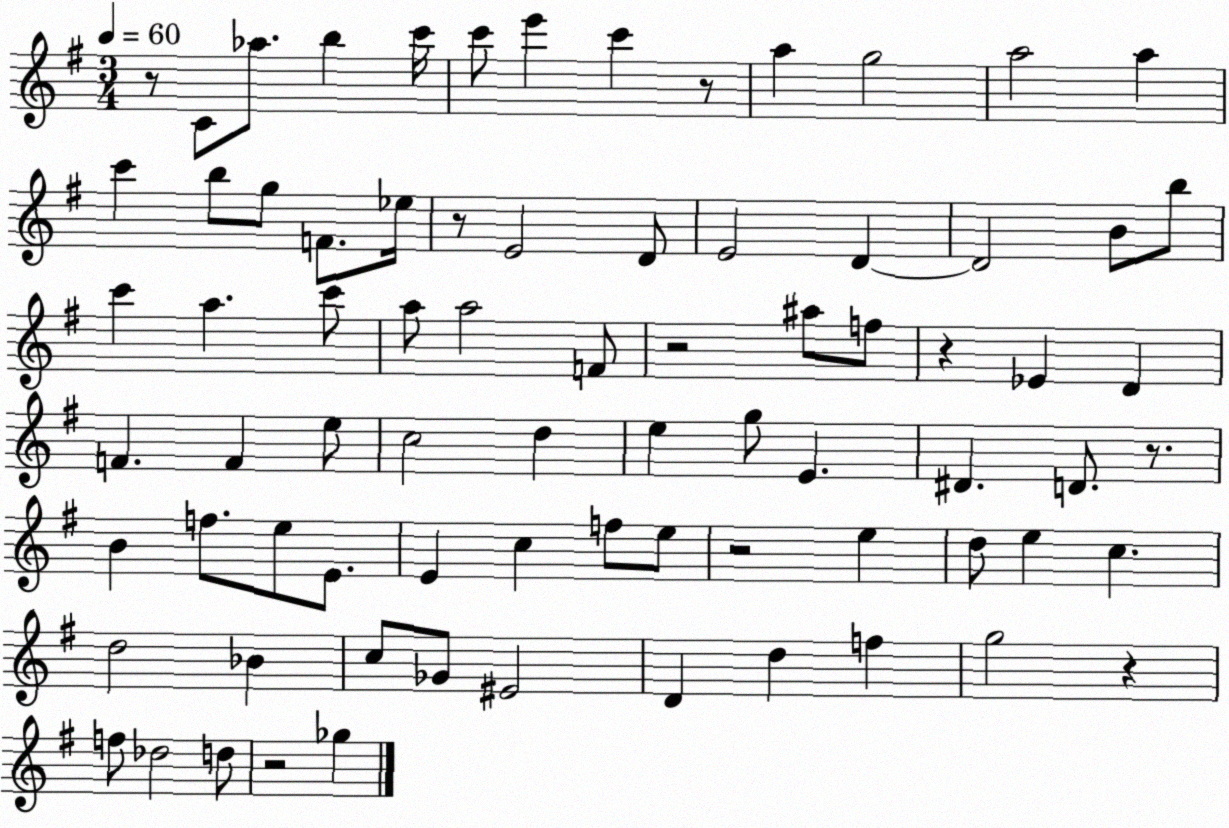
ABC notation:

X:1
T:
M:3/4
L:1/8
Q:1/4=60
K:G
z C _a3/2 b2 c'/2 | c' e'2 c'2 z | a2 g4 | a4 a2 |
c'2 b g =F3/2 _e/2 | z E4 D | E4 D2- | D4 B b |
c'2 a3 c' | a a4 =F | z4 ^a =f | z2 _E2 D2 |
=F3 =F2 e | c4 d2 | e2 g E3 | ^D3 =D3/2 z3/2 |
B2 =f3/2 e E3/2 | E2 c2 =f e | z4 e2 | d e2 c3 |
d4 _B2 | c _G ^E4 | D2 d2 =f2 | g4 z2 |
=f _d4 =d | z4 _g2 |]